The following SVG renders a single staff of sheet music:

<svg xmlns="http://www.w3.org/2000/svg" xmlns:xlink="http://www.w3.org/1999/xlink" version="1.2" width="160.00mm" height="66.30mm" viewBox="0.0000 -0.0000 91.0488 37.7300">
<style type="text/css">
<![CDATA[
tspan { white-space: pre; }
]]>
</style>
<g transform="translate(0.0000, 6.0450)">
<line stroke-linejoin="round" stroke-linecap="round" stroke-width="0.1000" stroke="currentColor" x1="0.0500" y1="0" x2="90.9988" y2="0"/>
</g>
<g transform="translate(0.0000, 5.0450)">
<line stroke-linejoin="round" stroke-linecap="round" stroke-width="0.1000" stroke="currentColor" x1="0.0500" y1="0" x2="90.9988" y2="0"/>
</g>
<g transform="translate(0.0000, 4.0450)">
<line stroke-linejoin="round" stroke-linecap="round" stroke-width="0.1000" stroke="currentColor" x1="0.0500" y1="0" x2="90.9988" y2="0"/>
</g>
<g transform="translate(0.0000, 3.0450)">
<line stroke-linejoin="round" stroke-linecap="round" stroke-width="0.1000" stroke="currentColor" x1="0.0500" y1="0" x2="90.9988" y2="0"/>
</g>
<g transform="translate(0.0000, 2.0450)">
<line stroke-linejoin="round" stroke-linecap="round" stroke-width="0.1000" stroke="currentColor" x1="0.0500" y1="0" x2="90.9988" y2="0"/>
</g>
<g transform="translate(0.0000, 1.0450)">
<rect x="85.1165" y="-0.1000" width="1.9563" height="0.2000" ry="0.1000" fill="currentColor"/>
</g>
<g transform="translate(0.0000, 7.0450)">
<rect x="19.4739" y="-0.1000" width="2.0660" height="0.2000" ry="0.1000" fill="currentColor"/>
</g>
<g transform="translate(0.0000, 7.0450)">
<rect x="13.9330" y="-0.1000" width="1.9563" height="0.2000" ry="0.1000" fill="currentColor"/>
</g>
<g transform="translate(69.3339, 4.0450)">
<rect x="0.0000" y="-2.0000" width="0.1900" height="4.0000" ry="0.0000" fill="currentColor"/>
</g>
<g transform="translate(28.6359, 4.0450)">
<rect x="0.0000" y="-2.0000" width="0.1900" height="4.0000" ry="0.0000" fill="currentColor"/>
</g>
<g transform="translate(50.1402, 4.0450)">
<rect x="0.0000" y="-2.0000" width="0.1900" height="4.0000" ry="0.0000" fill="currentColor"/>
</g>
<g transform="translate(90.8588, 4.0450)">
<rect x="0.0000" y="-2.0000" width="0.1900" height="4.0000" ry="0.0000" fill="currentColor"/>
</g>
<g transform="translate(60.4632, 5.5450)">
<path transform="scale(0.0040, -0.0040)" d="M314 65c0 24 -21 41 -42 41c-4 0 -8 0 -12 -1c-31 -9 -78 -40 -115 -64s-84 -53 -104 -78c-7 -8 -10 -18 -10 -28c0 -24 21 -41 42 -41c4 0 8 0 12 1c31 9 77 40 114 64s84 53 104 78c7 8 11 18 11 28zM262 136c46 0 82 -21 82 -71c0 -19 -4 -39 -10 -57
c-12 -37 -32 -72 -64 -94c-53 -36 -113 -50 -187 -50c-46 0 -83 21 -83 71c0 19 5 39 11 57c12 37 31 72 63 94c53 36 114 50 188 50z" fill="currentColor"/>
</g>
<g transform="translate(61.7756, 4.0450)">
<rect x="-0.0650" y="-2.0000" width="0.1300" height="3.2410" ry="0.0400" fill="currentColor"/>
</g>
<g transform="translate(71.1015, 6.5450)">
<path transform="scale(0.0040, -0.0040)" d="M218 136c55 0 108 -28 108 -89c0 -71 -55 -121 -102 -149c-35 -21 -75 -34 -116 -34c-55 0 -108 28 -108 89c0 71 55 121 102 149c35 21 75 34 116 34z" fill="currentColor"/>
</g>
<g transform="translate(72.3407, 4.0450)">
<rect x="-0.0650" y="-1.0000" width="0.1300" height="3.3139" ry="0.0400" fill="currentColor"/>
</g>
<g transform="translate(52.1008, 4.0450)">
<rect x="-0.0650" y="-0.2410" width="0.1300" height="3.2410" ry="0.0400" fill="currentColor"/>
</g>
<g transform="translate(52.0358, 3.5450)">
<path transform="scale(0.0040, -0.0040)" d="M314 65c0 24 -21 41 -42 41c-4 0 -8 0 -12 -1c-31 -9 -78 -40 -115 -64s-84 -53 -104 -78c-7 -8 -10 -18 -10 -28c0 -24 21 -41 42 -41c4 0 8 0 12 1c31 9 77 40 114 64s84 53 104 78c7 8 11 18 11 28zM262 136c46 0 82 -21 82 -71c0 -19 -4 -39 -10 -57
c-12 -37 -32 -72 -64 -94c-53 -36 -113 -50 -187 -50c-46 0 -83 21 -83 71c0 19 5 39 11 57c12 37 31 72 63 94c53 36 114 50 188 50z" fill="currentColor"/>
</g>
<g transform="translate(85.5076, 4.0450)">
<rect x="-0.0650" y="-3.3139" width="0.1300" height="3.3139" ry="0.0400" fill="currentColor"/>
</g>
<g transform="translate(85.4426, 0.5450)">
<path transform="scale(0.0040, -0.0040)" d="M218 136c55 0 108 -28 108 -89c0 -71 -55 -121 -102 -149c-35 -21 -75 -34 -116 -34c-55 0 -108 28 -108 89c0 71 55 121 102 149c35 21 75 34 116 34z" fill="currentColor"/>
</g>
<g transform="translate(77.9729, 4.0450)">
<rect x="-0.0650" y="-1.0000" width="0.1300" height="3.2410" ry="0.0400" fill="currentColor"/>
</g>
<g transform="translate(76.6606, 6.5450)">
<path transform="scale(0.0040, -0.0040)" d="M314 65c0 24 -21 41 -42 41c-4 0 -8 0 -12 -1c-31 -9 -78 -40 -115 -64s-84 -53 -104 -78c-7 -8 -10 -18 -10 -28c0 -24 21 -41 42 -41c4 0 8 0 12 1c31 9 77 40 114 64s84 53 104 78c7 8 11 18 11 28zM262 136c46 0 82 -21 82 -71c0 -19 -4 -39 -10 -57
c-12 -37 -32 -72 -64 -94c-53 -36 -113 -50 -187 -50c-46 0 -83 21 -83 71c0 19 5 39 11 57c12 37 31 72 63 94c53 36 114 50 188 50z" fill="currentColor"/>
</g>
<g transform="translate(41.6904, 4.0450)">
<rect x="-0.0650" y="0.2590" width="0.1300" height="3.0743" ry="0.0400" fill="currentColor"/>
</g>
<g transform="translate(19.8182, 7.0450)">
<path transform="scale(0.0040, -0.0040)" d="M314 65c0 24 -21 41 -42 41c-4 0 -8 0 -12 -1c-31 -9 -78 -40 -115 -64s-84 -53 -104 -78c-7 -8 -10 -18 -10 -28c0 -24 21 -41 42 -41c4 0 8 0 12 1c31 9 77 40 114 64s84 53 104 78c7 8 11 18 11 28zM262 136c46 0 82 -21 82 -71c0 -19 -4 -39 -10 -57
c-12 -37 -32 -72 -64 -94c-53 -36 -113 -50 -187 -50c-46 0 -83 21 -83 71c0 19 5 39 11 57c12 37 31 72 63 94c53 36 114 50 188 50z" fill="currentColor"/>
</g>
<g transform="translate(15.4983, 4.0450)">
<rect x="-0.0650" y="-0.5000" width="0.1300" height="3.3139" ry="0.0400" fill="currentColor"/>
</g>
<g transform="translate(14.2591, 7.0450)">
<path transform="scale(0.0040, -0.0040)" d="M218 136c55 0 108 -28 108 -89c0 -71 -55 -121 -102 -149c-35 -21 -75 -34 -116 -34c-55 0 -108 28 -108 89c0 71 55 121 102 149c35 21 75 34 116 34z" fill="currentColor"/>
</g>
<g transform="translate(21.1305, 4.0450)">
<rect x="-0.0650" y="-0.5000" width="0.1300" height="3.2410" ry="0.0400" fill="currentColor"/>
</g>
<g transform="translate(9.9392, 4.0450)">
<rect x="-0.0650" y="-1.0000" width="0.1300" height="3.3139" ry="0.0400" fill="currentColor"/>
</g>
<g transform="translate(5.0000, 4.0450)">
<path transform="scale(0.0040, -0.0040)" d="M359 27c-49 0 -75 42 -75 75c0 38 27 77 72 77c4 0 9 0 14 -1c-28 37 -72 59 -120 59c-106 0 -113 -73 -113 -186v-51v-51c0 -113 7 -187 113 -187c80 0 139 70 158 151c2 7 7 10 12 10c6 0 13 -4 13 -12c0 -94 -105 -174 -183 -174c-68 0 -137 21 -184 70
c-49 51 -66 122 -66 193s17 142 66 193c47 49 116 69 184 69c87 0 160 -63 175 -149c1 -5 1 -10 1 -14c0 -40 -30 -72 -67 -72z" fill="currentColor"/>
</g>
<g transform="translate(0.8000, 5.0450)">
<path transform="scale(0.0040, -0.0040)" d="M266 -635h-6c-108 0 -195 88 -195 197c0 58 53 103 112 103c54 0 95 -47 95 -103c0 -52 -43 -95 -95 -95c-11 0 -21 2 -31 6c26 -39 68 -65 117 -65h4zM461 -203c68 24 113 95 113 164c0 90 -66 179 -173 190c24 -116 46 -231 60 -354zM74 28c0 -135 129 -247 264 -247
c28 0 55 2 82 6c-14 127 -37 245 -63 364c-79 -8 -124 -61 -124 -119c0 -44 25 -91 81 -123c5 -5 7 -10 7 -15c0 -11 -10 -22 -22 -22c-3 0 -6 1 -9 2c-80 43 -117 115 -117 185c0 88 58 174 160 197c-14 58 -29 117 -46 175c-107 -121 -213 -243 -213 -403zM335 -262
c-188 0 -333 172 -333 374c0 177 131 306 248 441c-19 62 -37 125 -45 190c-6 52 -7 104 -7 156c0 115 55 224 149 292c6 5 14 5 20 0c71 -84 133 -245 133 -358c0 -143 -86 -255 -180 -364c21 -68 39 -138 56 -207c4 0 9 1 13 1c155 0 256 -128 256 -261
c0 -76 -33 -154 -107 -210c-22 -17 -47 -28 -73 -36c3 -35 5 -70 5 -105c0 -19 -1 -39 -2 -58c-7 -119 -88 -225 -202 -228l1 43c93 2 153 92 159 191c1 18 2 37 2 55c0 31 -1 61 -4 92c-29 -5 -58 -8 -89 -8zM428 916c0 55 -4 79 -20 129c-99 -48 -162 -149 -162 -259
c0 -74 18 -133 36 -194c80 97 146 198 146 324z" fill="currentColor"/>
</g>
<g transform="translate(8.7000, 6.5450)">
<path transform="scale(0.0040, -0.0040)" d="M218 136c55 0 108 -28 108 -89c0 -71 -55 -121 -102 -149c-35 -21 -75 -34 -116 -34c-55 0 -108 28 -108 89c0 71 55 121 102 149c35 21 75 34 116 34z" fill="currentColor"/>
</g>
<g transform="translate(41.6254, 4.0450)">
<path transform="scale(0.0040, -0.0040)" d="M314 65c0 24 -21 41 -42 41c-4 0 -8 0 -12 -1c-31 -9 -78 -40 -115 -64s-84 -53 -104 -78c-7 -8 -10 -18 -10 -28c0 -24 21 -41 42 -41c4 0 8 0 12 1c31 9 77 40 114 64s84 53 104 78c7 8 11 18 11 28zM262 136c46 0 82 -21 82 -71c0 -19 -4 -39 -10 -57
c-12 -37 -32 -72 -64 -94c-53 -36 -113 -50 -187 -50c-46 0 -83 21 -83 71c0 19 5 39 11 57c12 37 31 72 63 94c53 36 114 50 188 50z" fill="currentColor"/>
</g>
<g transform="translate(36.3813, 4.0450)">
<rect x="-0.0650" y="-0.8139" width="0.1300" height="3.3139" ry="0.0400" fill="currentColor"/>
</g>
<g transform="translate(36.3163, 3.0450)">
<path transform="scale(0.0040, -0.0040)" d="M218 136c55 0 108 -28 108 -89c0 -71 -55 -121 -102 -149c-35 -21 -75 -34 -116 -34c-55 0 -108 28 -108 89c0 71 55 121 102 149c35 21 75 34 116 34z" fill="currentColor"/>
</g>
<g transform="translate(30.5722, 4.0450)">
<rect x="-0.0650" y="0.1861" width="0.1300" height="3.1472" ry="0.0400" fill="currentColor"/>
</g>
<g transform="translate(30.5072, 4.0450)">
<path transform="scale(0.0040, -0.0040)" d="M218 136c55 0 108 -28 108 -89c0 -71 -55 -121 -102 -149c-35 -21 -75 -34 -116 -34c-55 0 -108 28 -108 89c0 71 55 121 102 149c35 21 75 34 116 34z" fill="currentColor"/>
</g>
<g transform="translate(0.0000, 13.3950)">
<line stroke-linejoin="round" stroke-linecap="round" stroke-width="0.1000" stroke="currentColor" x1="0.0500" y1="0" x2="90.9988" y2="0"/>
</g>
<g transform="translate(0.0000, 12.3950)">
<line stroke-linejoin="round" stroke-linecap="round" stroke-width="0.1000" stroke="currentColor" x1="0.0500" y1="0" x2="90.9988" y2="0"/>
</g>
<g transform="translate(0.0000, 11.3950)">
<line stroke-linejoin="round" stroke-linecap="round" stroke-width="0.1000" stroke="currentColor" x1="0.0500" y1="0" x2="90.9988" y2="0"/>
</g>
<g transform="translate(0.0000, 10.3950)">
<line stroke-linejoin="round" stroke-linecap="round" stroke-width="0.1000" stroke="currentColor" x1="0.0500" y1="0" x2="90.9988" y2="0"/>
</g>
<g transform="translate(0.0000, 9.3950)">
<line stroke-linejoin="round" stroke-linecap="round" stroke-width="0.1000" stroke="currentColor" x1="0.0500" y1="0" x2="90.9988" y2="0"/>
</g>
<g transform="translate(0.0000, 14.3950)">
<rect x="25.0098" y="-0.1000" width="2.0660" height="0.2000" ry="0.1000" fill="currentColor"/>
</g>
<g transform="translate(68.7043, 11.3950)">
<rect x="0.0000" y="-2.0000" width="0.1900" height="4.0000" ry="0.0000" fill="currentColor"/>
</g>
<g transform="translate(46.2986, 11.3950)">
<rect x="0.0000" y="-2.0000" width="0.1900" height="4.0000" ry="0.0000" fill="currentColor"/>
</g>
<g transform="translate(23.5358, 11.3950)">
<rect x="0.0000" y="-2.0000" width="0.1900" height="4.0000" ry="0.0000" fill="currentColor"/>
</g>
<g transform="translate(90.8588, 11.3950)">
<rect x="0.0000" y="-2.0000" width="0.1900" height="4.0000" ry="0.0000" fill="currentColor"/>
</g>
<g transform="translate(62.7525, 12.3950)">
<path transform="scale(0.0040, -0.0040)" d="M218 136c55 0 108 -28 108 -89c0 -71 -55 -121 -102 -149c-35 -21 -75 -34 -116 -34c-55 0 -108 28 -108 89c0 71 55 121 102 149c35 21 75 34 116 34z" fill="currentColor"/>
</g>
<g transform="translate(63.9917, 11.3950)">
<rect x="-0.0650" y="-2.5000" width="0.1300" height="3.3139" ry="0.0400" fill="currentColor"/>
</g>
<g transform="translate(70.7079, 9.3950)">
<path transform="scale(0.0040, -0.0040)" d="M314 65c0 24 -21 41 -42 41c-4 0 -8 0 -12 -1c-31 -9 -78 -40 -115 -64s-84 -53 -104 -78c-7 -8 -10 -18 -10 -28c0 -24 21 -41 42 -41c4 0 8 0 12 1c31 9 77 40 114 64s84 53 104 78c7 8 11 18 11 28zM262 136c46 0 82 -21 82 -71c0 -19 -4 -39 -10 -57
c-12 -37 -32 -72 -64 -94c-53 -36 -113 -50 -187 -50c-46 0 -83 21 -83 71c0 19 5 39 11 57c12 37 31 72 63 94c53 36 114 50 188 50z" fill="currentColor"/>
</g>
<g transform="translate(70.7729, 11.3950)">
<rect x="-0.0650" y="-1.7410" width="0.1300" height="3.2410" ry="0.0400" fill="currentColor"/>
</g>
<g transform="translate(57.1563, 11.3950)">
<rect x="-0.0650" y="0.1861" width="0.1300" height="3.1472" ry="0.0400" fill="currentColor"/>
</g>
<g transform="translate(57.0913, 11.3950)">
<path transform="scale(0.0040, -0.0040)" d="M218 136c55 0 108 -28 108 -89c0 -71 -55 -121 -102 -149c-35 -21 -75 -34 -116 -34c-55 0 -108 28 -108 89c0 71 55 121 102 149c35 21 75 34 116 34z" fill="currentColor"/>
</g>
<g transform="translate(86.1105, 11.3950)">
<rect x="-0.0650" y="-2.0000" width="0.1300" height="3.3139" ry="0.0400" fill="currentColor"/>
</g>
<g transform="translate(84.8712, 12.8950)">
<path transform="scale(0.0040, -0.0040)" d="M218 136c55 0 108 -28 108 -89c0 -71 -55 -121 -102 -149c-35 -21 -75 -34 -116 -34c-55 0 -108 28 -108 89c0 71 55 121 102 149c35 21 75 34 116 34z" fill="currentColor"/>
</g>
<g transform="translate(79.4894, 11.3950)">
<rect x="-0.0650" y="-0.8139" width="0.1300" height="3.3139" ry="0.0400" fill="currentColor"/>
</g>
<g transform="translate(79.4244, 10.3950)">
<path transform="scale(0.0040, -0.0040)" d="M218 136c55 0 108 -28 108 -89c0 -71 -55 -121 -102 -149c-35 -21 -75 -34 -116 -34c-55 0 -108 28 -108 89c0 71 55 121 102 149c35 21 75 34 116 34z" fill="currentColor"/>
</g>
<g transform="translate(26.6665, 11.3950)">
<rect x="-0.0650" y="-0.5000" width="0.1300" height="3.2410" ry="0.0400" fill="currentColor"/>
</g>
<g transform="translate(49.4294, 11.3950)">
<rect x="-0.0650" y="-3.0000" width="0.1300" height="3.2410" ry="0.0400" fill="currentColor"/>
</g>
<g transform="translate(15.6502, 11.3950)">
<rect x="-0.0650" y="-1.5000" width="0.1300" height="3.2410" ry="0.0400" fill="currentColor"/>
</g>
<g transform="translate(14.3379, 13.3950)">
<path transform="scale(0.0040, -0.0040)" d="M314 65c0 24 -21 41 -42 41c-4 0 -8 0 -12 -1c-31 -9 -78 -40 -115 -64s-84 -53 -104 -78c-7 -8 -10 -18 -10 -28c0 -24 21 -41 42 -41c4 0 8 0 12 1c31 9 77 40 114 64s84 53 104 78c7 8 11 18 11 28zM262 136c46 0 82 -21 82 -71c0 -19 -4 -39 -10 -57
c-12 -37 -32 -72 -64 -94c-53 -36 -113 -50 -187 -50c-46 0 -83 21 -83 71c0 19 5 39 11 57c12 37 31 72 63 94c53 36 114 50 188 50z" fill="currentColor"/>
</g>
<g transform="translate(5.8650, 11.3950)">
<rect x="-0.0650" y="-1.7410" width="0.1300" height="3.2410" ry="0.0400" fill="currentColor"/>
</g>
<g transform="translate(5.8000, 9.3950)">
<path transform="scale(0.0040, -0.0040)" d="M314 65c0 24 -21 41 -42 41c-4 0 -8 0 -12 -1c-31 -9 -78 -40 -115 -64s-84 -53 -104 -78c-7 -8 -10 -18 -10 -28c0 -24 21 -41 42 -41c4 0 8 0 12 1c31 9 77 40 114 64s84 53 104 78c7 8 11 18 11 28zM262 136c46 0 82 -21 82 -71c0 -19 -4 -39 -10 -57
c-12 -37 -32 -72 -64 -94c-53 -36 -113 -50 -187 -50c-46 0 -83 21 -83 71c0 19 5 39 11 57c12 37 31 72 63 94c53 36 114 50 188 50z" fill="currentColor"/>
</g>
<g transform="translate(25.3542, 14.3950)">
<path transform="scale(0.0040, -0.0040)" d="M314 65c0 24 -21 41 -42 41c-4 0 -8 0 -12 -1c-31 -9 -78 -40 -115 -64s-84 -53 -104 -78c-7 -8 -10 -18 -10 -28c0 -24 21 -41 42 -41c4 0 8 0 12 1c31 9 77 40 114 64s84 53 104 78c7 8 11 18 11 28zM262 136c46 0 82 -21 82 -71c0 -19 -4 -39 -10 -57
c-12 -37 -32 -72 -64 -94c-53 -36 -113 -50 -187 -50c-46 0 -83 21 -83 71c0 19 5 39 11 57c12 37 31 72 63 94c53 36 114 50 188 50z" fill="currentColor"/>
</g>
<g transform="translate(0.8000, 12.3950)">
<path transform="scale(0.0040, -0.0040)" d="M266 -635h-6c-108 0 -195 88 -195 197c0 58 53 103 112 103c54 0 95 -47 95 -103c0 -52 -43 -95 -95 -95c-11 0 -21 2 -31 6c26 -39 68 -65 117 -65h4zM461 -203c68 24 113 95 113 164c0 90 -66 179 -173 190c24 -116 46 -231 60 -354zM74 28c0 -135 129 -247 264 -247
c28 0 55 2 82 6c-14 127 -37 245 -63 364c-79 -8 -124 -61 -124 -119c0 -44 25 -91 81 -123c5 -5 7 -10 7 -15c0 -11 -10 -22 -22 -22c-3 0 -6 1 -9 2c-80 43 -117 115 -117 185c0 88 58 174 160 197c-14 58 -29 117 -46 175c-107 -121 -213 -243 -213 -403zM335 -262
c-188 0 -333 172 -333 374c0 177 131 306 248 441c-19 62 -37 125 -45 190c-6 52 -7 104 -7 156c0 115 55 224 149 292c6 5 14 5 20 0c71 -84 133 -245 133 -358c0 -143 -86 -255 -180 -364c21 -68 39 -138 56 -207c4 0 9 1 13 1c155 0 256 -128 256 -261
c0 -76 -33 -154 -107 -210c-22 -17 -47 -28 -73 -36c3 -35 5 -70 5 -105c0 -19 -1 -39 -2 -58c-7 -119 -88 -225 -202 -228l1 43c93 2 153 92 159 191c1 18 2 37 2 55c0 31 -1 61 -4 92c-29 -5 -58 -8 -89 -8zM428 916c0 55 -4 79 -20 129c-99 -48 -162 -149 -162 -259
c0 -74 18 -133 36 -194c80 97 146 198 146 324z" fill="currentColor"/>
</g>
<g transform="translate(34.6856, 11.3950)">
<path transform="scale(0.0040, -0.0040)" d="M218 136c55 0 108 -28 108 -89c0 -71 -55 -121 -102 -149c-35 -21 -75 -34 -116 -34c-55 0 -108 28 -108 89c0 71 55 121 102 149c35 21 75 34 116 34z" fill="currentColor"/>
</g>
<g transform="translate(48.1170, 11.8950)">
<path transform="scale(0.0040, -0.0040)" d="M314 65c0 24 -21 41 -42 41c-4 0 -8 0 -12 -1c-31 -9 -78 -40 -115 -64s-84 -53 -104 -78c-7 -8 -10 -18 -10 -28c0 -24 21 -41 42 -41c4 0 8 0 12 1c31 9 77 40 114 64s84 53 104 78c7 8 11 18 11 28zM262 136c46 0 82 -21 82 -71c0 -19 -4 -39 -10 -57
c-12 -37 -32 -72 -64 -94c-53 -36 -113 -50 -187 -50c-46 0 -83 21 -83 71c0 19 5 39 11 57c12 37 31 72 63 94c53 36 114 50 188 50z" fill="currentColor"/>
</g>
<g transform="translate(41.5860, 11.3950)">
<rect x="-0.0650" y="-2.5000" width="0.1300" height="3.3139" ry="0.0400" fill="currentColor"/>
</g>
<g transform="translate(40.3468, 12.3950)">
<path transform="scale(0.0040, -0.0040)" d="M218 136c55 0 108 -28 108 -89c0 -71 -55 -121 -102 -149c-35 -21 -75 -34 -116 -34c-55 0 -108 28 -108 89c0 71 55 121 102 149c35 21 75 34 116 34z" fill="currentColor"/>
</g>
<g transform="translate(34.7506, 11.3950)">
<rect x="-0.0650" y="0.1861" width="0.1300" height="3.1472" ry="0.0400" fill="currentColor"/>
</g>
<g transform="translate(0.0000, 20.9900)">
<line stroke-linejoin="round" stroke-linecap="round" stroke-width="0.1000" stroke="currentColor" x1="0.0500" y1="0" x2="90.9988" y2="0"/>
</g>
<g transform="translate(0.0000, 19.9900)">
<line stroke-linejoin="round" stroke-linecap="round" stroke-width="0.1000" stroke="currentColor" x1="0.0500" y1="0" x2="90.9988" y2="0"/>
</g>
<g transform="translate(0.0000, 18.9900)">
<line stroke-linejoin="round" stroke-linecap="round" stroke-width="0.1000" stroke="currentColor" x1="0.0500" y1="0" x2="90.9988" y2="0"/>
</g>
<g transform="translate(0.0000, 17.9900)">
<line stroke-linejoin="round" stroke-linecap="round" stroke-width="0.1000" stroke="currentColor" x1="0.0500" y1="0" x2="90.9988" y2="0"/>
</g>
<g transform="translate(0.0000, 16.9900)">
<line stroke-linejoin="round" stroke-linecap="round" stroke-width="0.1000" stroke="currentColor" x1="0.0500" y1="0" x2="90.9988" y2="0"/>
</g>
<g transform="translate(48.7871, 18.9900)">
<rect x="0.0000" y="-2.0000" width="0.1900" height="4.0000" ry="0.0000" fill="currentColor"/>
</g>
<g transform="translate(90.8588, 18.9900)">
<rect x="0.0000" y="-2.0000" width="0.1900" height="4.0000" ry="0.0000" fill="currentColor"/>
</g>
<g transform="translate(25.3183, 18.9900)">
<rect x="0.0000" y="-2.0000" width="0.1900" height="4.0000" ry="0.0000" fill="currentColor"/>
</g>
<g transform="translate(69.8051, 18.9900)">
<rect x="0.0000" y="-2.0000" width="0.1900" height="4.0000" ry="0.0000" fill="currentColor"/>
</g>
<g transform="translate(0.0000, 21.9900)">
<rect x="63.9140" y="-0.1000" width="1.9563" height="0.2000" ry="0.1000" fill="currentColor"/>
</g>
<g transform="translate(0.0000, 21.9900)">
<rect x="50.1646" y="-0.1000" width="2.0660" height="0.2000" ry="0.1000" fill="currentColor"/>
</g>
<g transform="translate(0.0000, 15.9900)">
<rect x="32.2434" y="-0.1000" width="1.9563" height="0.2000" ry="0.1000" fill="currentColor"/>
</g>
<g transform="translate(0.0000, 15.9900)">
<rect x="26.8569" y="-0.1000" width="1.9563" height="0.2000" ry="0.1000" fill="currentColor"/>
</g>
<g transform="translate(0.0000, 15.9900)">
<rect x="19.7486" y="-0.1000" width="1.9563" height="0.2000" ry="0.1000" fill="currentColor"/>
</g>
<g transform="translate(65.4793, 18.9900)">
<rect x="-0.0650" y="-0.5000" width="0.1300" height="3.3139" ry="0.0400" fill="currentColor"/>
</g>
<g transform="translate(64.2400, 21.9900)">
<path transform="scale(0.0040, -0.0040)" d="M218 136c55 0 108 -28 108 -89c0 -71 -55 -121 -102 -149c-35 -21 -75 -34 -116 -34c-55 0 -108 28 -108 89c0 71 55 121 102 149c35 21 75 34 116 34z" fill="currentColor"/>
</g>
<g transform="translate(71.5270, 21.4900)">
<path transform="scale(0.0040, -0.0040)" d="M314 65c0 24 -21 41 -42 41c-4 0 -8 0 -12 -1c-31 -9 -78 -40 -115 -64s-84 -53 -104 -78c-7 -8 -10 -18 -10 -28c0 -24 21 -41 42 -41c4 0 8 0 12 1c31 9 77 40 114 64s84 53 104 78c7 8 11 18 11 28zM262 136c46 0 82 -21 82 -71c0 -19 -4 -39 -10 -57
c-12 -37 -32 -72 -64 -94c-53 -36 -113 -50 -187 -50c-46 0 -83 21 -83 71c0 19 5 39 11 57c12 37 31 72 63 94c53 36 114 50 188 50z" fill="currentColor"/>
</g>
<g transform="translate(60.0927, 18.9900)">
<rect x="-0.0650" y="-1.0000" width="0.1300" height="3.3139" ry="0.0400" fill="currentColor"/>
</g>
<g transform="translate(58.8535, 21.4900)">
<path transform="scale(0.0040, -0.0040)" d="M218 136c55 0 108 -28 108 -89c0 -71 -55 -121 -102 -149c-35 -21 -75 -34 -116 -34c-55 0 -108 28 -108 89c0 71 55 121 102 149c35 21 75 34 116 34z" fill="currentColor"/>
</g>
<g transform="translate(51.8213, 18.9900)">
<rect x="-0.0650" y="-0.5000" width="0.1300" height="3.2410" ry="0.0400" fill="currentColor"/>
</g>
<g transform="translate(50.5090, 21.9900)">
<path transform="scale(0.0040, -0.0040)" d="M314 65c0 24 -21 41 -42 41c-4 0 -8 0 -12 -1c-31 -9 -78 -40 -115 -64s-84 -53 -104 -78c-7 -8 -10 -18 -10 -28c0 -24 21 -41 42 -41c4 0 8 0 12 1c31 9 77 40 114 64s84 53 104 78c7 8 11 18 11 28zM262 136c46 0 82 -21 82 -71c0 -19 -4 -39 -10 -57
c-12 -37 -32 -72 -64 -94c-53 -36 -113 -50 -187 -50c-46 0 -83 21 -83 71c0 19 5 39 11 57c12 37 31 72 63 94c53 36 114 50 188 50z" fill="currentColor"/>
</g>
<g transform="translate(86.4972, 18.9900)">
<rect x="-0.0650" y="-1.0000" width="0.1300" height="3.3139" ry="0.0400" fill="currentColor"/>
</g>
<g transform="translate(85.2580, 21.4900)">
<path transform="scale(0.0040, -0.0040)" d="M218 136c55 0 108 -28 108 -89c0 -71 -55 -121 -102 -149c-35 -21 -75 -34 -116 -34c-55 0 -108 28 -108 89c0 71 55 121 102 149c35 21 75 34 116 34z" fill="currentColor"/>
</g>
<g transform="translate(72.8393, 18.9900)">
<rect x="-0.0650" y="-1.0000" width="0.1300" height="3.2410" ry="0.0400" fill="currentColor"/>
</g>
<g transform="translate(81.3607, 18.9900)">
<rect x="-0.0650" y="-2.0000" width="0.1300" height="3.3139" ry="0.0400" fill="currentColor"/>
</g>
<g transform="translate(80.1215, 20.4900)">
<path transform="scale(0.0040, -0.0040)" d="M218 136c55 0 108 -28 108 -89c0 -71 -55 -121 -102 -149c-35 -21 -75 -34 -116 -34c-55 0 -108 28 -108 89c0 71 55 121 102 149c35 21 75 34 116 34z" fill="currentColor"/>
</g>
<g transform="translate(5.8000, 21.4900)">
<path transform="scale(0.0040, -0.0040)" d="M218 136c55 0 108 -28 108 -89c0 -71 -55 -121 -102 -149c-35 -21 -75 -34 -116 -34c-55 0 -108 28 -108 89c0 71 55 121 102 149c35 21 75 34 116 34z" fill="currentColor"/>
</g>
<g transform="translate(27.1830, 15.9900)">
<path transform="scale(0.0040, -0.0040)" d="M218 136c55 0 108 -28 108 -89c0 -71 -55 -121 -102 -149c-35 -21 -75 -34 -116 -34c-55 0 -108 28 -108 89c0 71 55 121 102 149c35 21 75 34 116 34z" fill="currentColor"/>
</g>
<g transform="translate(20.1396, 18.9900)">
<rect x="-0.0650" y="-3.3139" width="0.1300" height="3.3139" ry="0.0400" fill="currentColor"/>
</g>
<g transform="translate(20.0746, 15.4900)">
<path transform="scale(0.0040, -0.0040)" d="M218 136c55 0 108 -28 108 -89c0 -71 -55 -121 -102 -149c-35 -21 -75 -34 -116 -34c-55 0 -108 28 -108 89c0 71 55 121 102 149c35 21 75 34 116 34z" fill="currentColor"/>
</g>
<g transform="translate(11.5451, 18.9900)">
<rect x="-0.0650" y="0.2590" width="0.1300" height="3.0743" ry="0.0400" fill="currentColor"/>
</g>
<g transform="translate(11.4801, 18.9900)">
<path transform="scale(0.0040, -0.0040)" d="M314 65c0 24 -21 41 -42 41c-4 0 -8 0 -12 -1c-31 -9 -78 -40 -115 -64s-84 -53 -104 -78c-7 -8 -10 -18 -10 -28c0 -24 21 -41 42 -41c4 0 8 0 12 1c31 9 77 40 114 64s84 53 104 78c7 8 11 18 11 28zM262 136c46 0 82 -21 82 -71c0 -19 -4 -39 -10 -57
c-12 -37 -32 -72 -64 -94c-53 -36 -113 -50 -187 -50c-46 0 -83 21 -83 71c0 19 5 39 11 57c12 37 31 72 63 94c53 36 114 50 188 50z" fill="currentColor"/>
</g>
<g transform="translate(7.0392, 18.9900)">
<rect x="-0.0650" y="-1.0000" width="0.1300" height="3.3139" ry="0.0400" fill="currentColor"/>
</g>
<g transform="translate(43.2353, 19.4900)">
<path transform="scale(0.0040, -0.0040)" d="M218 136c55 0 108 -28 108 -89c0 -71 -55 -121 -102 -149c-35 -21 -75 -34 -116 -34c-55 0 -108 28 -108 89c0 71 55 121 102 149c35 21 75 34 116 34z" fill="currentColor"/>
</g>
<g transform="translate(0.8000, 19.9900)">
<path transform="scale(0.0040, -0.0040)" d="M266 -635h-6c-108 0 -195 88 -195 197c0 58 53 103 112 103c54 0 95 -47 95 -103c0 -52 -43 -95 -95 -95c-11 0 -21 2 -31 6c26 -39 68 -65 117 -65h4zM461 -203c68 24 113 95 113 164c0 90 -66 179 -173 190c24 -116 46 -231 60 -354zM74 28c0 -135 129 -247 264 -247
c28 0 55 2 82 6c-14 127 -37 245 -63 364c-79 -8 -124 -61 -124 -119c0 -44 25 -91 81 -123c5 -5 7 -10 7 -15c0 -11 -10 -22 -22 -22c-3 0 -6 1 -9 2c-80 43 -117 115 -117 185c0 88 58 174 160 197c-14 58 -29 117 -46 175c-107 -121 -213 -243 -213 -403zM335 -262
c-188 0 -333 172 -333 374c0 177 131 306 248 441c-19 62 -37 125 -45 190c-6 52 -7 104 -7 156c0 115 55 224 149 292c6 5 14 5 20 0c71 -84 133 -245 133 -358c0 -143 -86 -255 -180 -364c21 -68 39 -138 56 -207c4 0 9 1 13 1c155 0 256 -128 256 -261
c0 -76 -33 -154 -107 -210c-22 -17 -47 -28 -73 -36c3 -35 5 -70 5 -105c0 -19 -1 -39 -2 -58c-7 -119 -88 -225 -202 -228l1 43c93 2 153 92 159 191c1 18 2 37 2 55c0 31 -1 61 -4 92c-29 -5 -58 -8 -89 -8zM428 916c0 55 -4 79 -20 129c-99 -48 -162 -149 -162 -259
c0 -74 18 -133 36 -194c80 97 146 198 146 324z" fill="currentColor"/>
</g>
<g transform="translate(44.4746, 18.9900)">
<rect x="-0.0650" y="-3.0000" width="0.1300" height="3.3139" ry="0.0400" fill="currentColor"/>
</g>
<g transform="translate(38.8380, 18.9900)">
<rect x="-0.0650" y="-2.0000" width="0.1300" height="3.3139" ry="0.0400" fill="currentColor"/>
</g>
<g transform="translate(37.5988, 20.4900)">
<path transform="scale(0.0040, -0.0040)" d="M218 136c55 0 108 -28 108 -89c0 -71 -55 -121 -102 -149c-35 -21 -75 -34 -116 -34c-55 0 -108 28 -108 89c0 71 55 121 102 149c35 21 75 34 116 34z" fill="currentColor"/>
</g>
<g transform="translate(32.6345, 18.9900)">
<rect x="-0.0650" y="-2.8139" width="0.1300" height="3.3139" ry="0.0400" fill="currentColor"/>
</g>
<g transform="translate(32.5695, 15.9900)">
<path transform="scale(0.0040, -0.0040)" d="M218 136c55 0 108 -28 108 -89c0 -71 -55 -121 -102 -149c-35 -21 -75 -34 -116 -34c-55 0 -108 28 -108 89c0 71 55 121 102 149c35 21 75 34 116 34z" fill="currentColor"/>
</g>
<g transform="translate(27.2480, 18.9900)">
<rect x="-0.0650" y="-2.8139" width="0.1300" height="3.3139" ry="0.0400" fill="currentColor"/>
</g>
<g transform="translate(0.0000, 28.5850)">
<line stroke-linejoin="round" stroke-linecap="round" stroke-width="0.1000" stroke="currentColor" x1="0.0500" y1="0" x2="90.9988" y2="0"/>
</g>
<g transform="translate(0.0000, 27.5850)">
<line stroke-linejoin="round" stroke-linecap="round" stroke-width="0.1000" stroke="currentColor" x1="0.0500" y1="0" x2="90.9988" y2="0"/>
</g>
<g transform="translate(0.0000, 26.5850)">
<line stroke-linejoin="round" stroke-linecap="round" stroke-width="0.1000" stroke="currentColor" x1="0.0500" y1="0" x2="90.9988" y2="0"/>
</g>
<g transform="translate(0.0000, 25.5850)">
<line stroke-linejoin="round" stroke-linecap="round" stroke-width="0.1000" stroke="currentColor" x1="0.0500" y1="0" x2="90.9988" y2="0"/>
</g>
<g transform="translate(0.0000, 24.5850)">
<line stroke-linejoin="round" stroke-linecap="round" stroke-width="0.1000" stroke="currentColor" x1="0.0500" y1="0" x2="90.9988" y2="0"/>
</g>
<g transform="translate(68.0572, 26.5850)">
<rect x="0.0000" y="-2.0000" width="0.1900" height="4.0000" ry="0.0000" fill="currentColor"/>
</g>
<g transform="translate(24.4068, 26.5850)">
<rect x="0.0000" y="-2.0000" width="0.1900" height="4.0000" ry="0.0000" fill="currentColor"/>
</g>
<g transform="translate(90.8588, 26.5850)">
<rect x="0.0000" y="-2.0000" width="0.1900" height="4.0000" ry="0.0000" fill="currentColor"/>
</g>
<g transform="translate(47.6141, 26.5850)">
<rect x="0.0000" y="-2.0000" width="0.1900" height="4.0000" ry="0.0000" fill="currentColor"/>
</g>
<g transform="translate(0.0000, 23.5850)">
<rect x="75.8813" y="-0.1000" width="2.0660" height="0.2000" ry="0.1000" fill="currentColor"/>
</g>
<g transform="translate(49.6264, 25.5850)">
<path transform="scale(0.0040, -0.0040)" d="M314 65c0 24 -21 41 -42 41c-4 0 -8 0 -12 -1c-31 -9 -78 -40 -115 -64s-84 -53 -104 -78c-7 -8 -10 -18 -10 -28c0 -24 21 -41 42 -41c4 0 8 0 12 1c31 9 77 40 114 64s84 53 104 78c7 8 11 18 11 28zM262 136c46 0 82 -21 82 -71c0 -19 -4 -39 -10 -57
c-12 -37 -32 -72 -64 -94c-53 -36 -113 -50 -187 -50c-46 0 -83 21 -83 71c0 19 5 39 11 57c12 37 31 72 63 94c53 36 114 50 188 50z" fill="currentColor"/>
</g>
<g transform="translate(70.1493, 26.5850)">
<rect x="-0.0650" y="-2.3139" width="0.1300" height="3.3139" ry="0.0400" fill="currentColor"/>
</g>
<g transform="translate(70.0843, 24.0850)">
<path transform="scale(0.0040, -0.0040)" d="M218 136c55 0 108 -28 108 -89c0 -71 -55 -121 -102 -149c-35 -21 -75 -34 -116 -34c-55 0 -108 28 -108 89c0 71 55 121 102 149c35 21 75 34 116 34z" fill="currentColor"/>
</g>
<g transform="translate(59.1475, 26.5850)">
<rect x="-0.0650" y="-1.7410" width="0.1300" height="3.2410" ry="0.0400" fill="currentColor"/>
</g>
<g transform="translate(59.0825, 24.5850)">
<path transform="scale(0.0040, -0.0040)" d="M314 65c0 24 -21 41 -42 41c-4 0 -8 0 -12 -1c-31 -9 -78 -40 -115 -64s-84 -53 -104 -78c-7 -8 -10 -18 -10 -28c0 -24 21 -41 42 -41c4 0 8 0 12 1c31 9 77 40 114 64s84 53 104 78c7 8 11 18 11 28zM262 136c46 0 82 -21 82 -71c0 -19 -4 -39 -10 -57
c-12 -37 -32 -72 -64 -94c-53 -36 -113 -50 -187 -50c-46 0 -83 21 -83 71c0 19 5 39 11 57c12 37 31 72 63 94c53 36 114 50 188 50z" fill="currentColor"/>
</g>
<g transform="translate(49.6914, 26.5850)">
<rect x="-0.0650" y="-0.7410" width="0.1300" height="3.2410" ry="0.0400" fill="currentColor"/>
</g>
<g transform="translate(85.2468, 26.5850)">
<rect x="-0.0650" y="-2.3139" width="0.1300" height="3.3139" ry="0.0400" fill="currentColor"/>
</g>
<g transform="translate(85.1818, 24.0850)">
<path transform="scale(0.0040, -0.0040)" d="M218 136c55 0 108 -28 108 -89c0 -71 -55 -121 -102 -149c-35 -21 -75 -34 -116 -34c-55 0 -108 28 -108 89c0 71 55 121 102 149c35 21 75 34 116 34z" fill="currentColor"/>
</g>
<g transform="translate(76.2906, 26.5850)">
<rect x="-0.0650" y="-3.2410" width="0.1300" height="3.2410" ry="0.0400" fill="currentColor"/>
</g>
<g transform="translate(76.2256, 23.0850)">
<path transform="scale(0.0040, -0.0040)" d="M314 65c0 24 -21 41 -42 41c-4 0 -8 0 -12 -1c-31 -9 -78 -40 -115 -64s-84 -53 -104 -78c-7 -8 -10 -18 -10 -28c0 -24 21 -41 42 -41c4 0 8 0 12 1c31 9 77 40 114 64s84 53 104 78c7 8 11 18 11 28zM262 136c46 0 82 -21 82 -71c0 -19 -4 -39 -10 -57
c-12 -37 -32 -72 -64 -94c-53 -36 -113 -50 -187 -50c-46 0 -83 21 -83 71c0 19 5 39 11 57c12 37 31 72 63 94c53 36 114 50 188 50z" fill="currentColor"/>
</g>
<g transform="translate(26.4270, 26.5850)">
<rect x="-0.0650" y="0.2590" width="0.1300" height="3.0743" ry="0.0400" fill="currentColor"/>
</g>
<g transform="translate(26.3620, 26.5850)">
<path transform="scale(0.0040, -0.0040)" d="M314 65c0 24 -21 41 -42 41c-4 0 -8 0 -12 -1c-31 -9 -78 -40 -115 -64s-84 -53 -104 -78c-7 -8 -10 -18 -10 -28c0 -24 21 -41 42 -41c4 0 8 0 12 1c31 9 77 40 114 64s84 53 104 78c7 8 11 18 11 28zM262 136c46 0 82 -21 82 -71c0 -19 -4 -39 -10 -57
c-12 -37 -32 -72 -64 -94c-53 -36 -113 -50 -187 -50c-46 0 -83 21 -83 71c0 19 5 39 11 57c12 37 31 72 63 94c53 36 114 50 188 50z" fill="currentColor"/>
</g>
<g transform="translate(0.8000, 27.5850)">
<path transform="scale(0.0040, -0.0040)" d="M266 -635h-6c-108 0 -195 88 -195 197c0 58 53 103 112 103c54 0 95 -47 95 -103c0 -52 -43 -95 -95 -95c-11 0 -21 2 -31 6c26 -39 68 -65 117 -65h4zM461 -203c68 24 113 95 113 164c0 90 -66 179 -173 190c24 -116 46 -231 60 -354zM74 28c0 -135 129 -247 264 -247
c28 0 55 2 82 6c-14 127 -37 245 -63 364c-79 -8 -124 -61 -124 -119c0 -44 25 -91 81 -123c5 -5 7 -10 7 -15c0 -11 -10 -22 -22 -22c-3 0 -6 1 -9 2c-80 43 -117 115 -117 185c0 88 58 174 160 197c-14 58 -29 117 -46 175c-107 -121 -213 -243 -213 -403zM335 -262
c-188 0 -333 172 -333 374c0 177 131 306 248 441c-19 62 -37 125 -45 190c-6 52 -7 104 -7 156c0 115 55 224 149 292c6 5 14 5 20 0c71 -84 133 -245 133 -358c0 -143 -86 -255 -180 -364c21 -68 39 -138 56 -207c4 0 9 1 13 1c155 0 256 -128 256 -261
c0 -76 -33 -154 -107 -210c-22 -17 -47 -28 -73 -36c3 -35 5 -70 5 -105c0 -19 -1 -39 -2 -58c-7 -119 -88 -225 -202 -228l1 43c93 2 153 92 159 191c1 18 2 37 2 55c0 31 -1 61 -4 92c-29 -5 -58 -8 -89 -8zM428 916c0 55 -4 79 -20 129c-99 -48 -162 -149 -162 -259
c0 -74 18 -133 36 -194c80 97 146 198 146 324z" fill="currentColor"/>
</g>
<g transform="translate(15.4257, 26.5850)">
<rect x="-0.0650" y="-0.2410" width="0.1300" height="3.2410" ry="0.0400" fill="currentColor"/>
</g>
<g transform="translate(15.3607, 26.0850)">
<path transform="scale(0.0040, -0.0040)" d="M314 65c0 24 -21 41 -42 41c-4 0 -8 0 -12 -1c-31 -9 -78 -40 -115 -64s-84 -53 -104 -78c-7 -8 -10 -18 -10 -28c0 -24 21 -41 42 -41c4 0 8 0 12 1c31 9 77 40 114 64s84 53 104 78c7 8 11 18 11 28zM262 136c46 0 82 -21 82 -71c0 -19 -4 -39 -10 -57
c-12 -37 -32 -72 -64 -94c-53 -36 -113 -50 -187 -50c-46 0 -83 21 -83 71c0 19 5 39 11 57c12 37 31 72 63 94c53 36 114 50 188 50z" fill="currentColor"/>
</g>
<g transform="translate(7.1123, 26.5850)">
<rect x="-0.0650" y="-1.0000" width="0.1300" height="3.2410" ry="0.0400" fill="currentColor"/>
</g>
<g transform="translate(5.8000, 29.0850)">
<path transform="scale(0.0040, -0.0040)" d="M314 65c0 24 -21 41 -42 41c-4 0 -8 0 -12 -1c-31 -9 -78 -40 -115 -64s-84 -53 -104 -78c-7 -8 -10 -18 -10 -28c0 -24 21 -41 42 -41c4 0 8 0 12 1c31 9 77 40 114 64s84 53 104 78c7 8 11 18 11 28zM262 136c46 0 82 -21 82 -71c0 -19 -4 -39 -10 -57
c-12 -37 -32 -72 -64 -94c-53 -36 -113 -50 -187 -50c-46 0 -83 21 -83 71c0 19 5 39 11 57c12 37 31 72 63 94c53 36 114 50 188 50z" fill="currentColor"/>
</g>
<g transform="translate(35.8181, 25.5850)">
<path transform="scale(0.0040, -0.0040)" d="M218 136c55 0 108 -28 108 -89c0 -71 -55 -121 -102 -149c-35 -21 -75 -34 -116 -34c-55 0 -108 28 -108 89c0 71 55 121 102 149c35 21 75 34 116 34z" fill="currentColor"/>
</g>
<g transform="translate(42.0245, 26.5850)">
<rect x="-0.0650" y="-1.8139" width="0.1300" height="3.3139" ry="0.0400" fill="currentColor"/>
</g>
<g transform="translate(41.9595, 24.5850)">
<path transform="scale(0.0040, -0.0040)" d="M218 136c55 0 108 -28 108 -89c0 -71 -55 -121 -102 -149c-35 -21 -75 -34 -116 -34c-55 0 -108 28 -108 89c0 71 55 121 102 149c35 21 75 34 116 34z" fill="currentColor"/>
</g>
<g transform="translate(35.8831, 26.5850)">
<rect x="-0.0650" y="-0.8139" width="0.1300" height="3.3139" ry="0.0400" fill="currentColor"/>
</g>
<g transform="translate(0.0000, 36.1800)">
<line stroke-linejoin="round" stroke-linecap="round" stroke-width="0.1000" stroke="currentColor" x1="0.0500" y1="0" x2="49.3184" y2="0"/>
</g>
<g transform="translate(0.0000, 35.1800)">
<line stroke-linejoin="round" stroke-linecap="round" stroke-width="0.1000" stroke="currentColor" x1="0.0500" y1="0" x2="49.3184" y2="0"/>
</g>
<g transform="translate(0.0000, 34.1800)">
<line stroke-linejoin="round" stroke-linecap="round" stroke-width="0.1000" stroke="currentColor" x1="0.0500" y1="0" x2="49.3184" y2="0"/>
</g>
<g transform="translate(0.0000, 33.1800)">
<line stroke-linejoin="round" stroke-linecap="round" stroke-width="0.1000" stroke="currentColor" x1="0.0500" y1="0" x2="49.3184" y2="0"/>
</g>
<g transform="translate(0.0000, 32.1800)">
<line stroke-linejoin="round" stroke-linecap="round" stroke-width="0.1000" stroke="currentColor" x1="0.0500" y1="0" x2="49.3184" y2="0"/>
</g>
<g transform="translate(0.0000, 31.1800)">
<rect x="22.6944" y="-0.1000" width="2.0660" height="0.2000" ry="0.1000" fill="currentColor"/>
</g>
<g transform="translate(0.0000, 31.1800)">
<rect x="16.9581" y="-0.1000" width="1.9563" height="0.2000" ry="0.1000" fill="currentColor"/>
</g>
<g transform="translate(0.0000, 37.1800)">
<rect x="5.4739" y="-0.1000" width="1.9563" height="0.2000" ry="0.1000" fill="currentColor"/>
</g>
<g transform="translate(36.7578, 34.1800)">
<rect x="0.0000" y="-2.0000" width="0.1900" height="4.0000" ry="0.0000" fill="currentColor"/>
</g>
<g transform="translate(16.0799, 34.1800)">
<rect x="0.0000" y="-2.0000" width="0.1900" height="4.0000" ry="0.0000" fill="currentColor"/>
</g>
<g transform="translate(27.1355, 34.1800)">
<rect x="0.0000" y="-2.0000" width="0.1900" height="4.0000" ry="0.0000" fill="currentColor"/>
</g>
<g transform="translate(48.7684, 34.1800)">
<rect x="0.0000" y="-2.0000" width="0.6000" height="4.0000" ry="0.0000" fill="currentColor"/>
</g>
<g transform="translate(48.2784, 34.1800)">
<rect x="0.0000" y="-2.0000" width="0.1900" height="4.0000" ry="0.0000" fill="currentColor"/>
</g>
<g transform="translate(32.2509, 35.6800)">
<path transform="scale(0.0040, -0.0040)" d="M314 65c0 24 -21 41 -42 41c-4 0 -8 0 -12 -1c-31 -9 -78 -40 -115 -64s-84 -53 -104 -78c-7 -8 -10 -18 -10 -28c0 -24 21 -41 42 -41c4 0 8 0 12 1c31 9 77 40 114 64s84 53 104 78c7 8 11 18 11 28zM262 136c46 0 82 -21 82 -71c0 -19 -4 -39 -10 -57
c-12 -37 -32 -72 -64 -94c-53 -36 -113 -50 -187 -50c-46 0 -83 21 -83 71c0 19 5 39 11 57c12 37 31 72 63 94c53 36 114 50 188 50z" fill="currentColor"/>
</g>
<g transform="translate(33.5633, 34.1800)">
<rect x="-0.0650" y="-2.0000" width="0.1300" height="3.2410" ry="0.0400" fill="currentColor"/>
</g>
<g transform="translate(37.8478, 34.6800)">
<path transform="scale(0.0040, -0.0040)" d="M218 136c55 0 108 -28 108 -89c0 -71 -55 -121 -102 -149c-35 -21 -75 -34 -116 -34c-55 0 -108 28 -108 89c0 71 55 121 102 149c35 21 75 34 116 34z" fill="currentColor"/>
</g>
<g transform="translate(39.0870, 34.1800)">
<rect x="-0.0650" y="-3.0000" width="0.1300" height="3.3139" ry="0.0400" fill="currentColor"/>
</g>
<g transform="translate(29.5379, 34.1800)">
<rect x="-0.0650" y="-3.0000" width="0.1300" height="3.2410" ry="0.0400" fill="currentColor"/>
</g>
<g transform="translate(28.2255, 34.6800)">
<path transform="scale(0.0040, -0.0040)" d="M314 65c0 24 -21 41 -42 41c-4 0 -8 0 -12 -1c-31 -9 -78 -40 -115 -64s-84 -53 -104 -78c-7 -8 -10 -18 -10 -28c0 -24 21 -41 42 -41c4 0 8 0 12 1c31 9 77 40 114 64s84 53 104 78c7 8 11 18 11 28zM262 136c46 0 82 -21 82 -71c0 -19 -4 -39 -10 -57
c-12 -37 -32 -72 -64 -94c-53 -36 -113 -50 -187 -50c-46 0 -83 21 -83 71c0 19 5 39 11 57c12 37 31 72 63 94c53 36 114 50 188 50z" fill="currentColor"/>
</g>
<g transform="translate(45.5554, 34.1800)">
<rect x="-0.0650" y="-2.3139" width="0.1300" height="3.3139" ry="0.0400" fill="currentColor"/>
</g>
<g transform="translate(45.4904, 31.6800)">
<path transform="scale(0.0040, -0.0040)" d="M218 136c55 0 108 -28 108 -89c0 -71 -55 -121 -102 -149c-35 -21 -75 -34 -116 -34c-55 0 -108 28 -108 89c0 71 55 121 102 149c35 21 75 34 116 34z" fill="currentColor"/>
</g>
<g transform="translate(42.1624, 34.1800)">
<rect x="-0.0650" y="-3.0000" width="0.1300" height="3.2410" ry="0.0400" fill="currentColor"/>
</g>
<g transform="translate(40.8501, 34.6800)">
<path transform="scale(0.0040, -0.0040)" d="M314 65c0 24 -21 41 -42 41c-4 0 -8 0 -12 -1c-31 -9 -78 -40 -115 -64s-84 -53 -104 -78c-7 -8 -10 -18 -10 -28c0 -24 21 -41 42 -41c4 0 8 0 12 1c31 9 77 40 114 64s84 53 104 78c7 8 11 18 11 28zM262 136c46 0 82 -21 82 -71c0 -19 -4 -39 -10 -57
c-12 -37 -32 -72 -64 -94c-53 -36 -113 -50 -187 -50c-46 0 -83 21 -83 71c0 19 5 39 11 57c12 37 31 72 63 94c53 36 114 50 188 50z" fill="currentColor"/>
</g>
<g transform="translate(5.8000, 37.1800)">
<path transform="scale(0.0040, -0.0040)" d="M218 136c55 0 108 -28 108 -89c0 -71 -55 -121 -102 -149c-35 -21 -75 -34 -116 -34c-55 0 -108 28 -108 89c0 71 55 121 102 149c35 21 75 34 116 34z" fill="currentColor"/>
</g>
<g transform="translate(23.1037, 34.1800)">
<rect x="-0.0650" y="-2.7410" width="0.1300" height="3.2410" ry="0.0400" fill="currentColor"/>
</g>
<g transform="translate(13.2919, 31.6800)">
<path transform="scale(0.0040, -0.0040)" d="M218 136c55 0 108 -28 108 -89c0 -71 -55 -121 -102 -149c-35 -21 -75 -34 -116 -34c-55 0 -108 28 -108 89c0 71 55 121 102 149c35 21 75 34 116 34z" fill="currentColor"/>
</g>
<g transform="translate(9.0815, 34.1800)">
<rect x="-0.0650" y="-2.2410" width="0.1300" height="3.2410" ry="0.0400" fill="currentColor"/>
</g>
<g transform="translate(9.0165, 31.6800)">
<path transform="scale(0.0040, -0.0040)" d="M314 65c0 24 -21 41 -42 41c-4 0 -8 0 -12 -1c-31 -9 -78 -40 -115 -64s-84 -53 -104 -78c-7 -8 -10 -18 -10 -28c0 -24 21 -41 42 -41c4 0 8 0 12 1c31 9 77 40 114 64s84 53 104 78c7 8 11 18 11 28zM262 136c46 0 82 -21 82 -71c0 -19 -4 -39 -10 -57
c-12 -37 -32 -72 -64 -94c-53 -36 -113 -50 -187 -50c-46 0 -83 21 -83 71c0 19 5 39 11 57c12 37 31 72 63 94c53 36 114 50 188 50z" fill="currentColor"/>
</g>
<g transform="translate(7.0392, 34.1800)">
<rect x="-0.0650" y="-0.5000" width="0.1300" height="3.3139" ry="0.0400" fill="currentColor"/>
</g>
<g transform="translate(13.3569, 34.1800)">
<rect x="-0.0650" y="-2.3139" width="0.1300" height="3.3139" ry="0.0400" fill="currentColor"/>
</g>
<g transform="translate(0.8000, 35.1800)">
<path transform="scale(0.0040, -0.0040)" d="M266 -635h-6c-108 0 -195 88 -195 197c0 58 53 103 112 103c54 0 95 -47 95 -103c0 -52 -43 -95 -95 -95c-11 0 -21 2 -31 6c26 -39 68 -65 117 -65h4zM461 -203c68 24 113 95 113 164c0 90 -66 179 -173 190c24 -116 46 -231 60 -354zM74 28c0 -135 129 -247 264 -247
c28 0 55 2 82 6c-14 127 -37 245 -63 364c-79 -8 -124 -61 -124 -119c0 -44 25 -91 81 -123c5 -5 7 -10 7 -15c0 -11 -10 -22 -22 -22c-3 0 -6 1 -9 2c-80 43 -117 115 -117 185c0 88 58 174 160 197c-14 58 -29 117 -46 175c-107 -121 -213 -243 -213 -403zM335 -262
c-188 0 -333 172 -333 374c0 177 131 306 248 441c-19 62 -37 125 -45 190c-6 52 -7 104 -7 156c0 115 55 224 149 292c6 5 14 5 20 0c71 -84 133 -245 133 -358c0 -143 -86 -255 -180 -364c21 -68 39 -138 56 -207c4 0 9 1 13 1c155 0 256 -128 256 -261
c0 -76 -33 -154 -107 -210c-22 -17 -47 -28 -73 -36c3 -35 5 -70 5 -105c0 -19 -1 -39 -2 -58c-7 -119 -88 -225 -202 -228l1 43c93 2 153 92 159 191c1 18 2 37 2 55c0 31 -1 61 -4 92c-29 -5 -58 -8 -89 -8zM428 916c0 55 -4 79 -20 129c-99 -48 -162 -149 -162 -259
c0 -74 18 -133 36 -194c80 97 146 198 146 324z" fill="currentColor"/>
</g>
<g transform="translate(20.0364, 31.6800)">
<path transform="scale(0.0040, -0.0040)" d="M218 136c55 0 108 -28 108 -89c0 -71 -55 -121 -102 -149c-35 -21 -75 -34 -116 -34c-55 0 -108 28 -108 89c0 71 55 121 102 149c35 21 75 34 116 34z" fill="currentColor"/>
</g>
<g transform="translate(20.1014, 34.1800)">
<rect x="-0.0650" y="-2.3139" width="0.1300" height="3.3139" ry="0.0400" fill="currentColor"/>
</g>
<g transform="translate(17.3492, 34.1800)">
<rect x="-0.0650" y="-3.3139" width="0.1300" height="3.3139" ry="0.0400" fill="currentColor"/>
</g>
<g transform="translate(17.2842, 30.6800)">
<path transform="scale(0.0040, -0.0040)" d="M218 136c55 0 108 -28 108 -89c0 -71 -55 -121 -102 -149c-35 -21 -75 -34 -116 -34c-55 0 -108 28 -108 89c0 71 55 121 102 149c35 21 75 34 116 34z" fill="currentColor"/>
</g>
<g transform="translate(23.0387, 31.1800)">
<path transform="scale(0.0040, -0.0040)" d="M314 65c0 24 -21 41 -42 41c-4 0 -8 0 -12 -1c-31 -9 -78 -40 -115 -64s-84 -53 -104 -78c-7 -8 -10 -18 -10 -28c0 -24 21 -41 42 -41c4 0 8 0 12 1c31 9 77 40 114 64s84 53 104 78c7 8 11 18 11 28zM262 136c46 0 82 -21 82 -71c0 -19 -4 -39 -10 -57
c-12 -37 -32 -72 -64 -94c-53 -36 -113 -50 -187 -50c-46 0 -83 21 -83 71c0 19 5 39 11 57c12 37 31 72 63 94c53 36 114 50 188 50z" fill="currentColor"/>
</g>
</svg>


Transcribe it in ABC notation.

X:1
T:
M:C
L:1/8
K:C
D2 C2 C4 | B2 d2 B4 | c4 F4 | D2 D4 b2 |
f4 E4 | C4 B2 G2 | A4 B2 G2 | f4 d2 F2 |
D2 B4 b2 | a2 a2 F2 A2 | C4 D2 C2 | D4 F2 D2 |
D4 c4 | B4 d2 f2 | d4 f4 | g2 b4 g2 |
C2 g4 g2 | b2 g2 a4 | A4 F4 | A2 A4 g2 |]